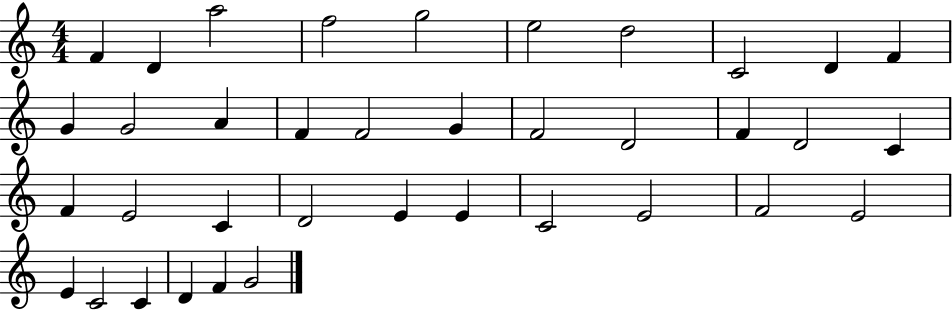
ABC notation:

X:1
T:
M:4/4
L:1/8
K:C
F2 D2 a4 | f4 g4 | e4 d4 | C4 D2 F2 |
G2 G4 A2 | F2 F4 G2 | F4 D4 | F2 D4 C2 |
F2 E4 C2 | D4 E2 E2 | C4 E4 | F4 E4 |
E2 C4 C2 | D2 F2 G4 |]